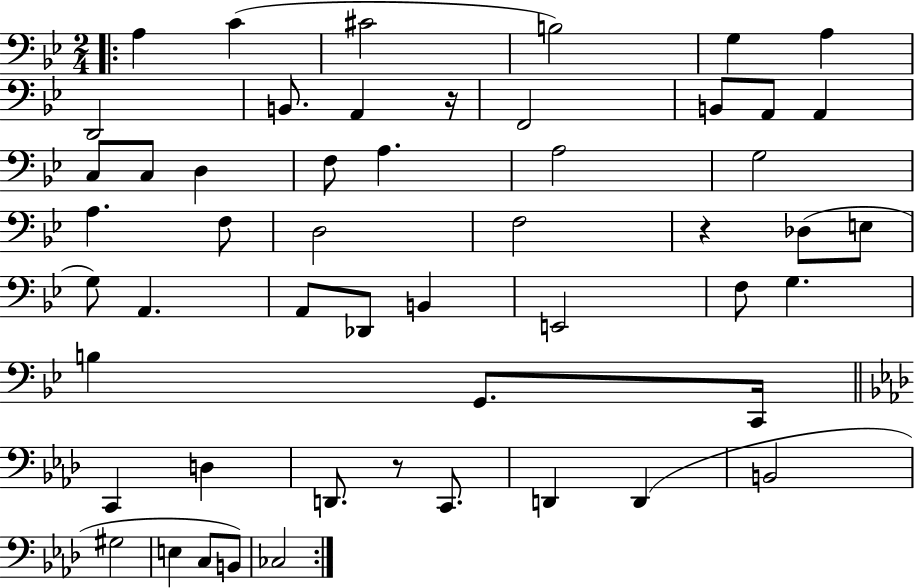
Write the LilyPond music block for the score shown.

{
  \clef bass
  \numericTimeSignature
  \time 2/4
  \key bes \major
  \repeat volta 2 { \bar ".|:" a4 c'4( | cis'2 | b2) | g4 a4 | \break d,2 | b,8. a,4 r16 | f,2 | b,8 a,8 a,4 | \break c8 c8 d4 | f8 a4. | a2 | g2 | \break a4. f8 | d2 | f2 | r4 des8( e8 | \break g8) a,4. | a,8 des,8 b,4 | e,2 | f8 g4. | \break b4 g,8. c,16 | \bar "||" \break \key aes \major c,4 d4 | d,8. r8 c,8. | d,4 d,4( | b,2 | \break gis2 | e4 c8 b,8) | ces2 | }
}